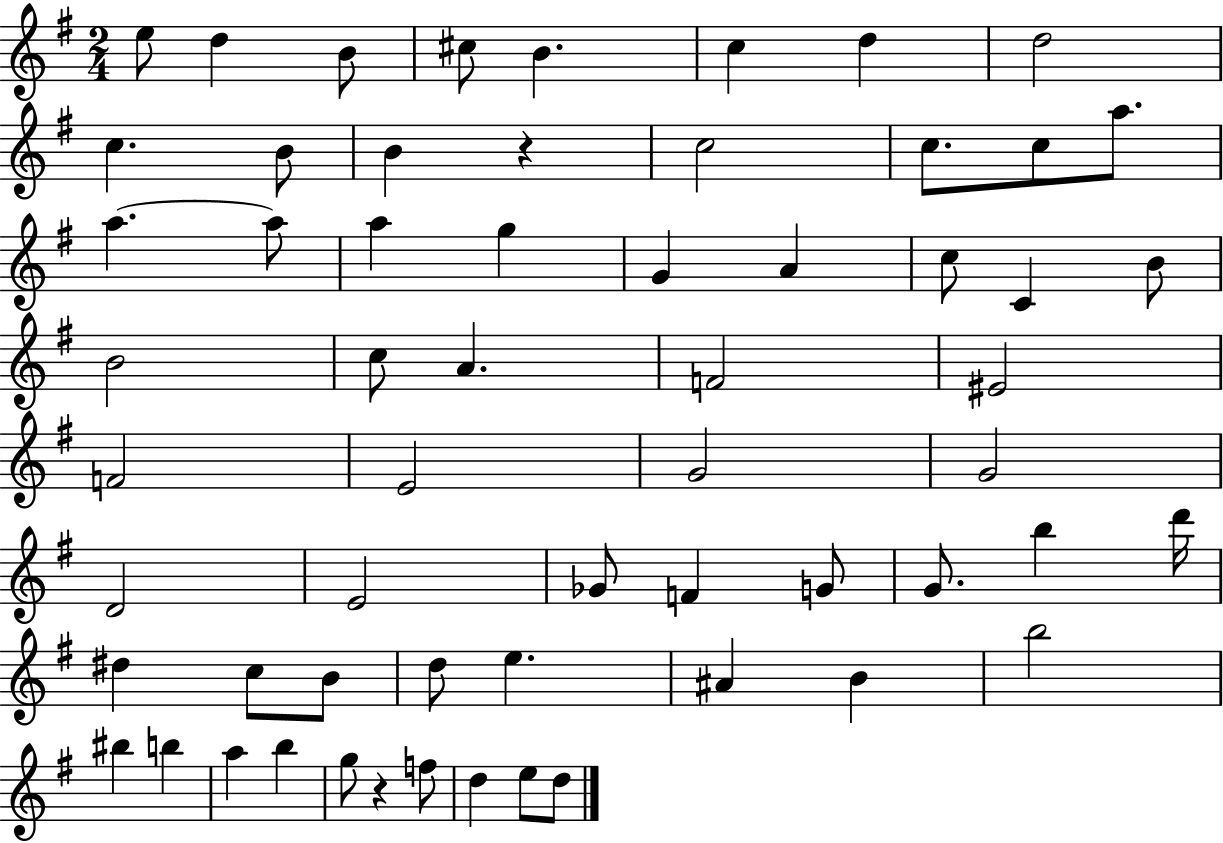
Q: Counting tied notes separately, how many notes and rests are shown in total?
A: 60